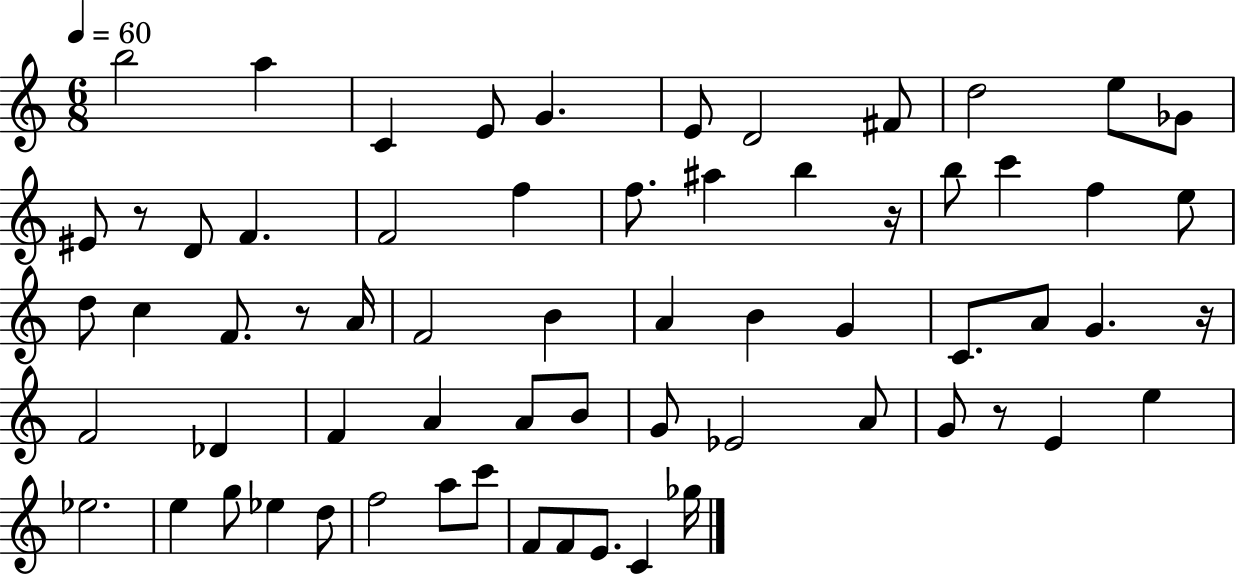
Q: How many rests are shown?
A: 5